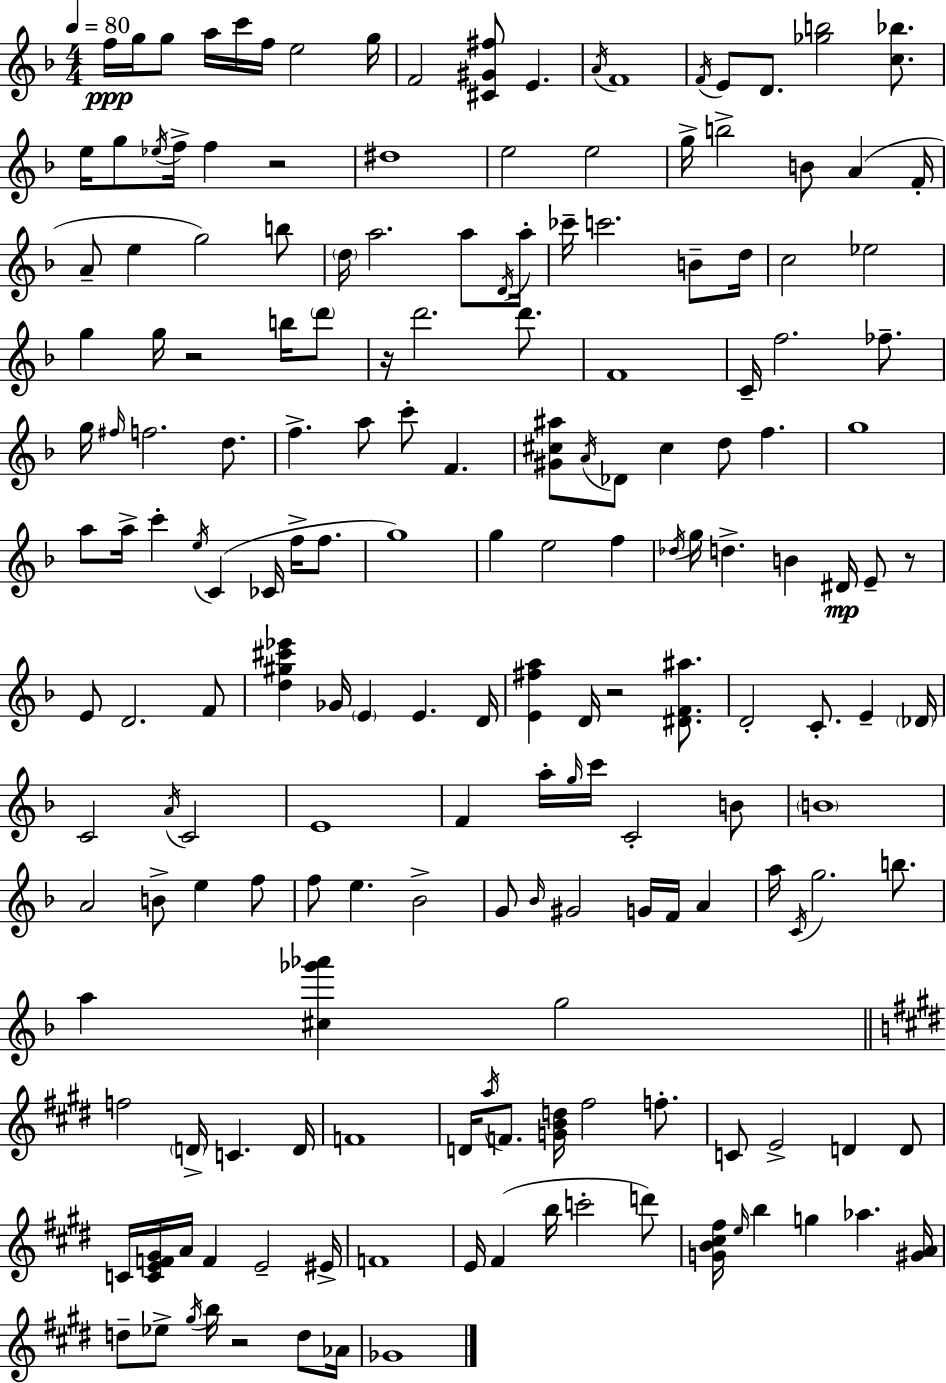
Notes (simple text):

F5/s G5/s G5/e A5/s C6/s F5/s E5/h G5/s F4/h [C#4,G#4,F#5]/e E4/q. {A4/s} F4/w {F4/s} E4/e D4/e. [Gb5,B5]/h [C5,Bb5]/e. E5/s G5/e {Eb5/s} F5/s F5/q R/h D#5/w E5/h E5/h G5/s B5/h B4/e A4/q F4/s A4/e E5/q G5/h B5/e D5/s A5/h. A5/e {D4/s} A5/s Cb6/s C6/h. B4/e D5/s C5/h Eb5/h G5/q G5/s R/h B5/s D6/e R/s D6/h. D6/e. F4/w C4/s F5/h. Fb5/e. G5/s {F#5/s} F5/h. D5/e. F5/q. A5/e C6/e F4/q. [G#4,C#5,A#5]/e {A4/s} Db4/e C#5/q D5/e F5/q. G5/w A5/e A5/s C6/q {E5/s} C4/q Cb4/s F5/s F5/e. G5/w G5/q E5/h F5/q {Db5/s} G5/s D5/q. B4/q D#4/s E4/e R/e E4/e D4/h. F4/e [D5,G#5,C#6,Eb6]/q Gb4/s E4/q E4/q. D4/s [E4,F#5,A5]/q D4/s R/h [D#4,F4,A#5]/e. D4/h C4/e. E4/q Db4/s C4/h {A4/s} C4/h E4/w F4/q A5/s {G5/s} C6/s C4/h B4/e B4/w A4/h B4/e E5/q F5/e F5/e E5/q. Bb4/h G4/e {Bb4/s} G#4/h G4/s F4/s A4/q A5/s {C4/s} G5/h. B5/e. A5/q [C#5,Gb6,Ab6]/q G5/h F5/h D4/s C4/q. D4/s F4/w D4/s {A5/s} F4/e. [G4,B4,D5]/s F#5/h F5/e. C4/e E4/h D4/q D4/e C4/s [C4,E4,F4,G#4]/s A4/s F4/q E4/h E#4/s F4/w E4/s F#4/q B5/s C6/h D6/e [G4,B4,C#5,F#5]/s {E5/s} B5/q G5/q Ab5/q. [G#4,A4]/s D5/e Eb5/e {G#5/s} B5/s R/h D5/e Ab4/s Gb4/w